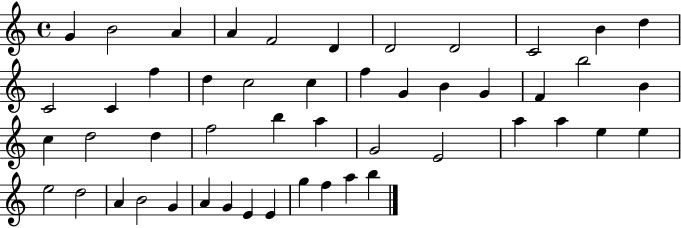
X:1
T:
M:C
L:1/8
K:C
G2 B4 A2 | A2 F4 D2 | D4 D4 | C4 B2 d2 |
C4 C2 f2 | d2 c4 c2 | f2 G2 B2 G2 | F2 b4 B2 |
c2 d4 d2 | f4 b2 a2 | G4 E4 | a2 a2 e2 e2 |
e4 d4 | A2 B4 G2 | A2 G2 E2 E2 | g2 f2 a2 b2 |]